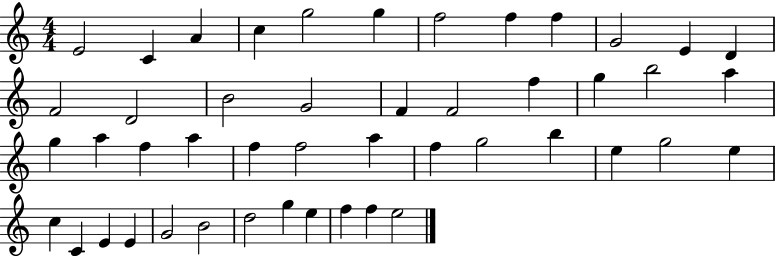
{
  \clef treble
  \numericTimeSignature
  \time 4/4
  \key c \major
  e'2 c'4 a'4 | c''4 g''2 g''4 | f''2 f''4 f''4 | g'2 e'4 d'4 | \break f'2 d'2 | b'2 g'2 | f'4 f'2 f''4 | g''4 b''2 a''4 | \break g''4 a''4 f''4 a''4 | f''4 f''2 a''4 | f''4 g''2 b''4 | e''4 g''2 e''4 | \break c''4 c'4 e'4 e'4 | g'2 b'2 | d''2 g''4 e''4 | f''4 f''4 e''2 | \break \bar "|."
}